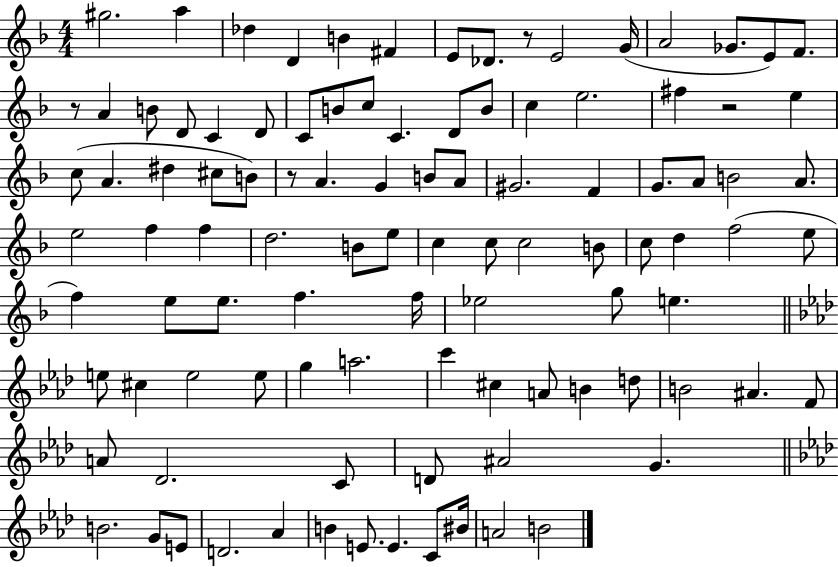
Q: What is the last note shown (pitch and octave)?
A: B4